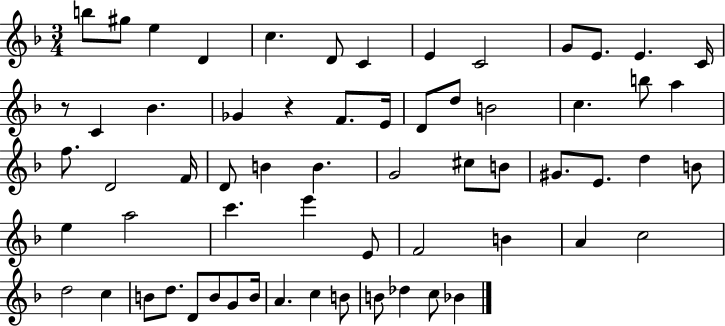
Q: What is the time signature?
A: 3/4